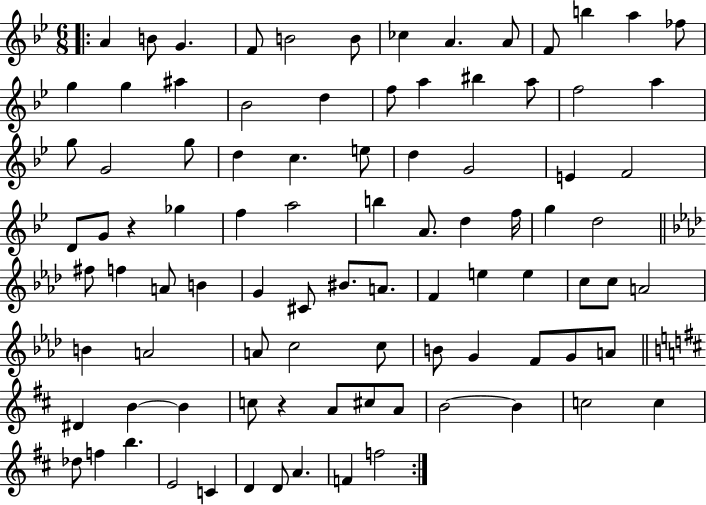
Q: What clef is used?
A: treble